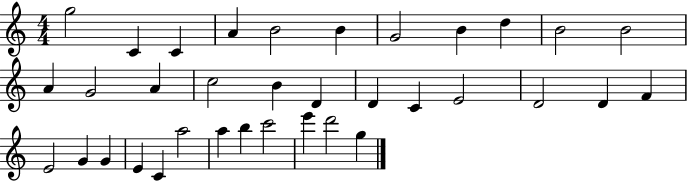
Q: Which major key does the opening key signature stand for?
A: C major